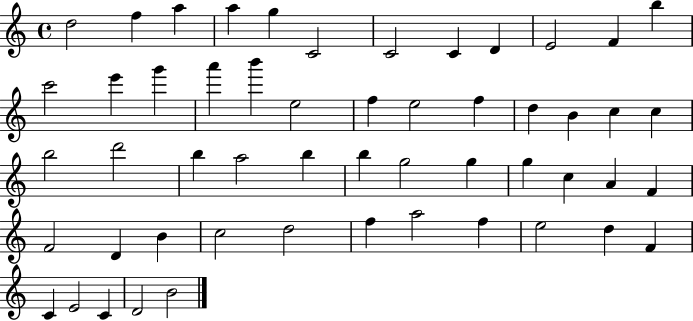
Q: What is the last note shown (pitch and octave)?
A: B4